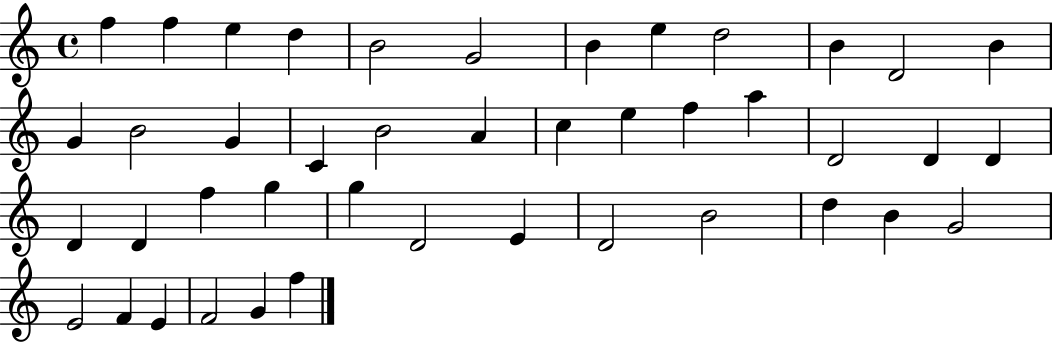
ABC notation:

X:1
T:
M:C
L:1/8
K:C
f2 f2 e2 d2 | B4 G4 | B2 e2 d4 | B2 D4 B2 |
G2 B4 G2 | C2 B4 A2 | c2 e2 f2 a2 | D4 D2 D2 |
D2 D2 f2 g2 | g2 D4 E2 | D4 B4 | d2 B2 G4 |
E4 F2 E2 | F4 G2 f2 |]